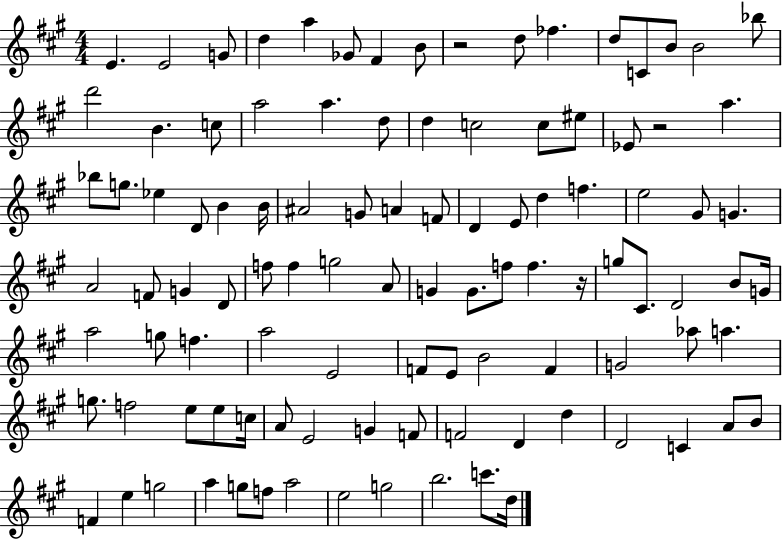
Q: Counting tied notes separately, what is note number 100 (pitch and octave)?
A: C6